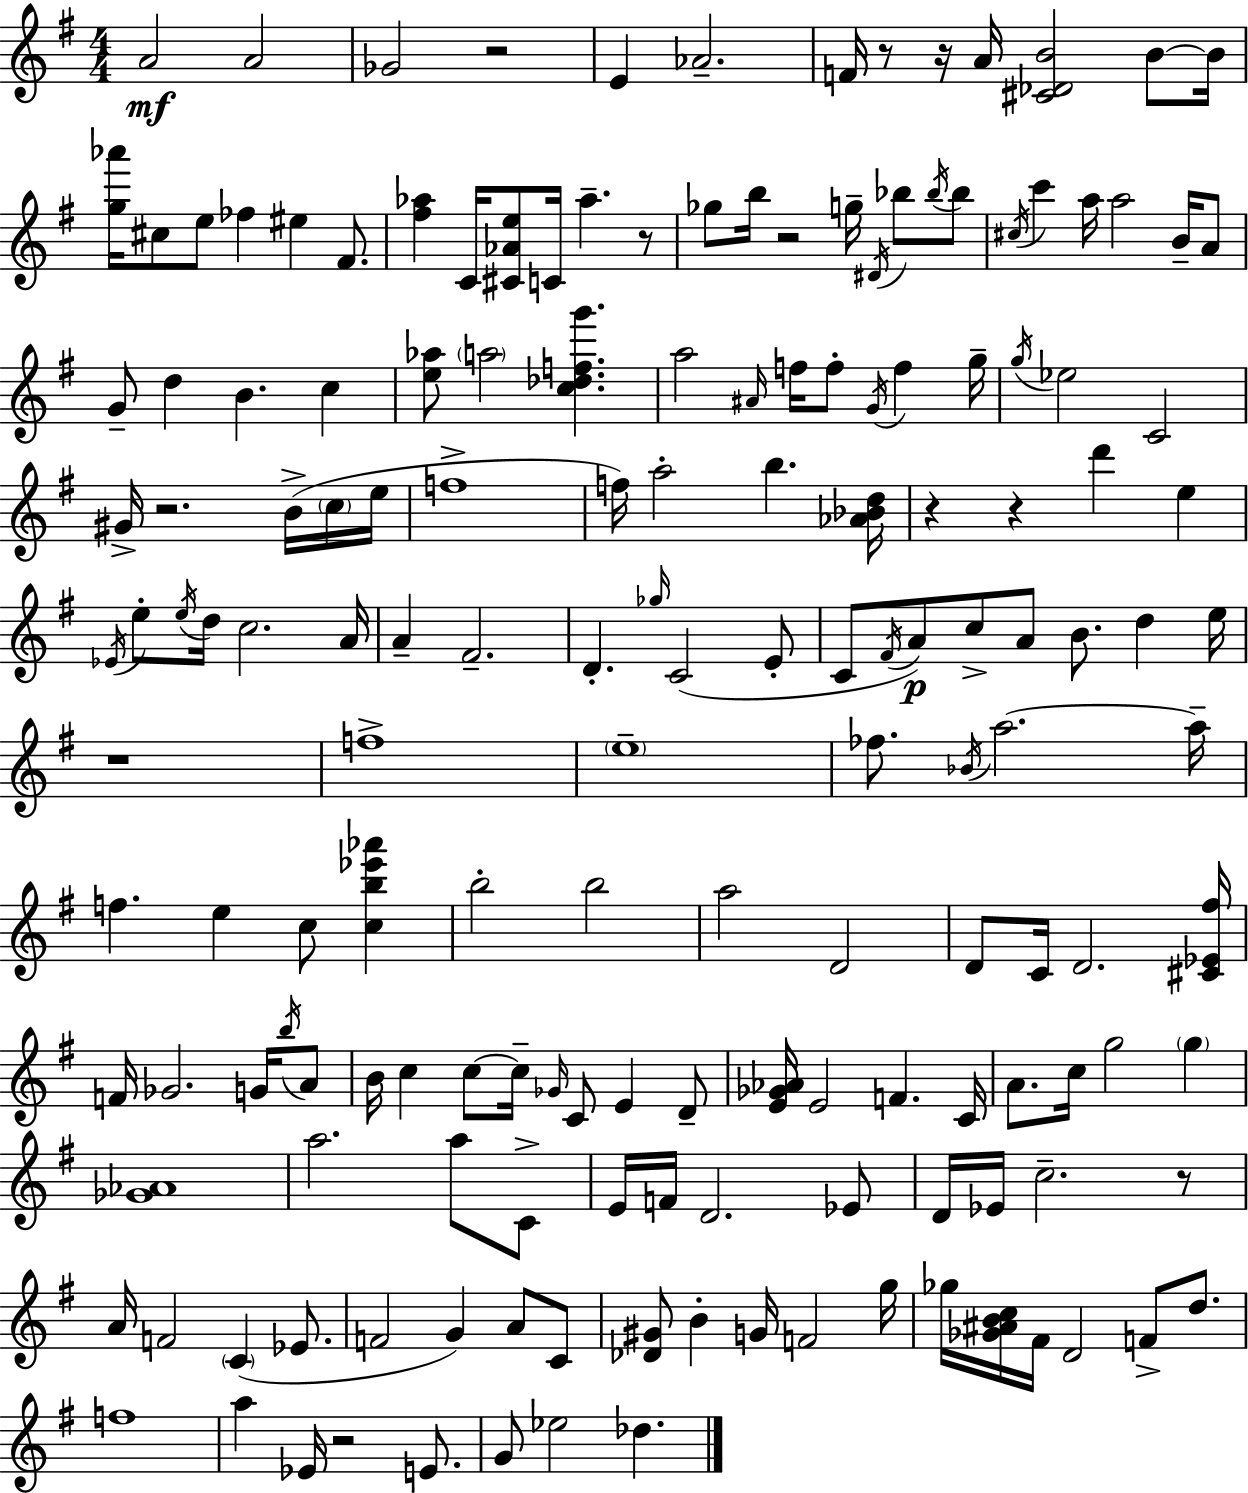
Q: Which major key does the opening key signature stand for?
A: G major